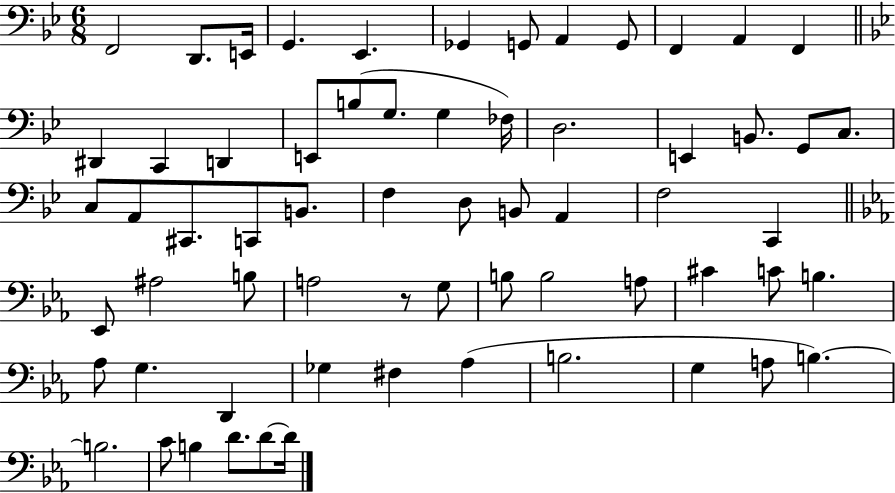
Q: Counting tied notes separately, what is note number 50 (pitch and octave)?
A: D2